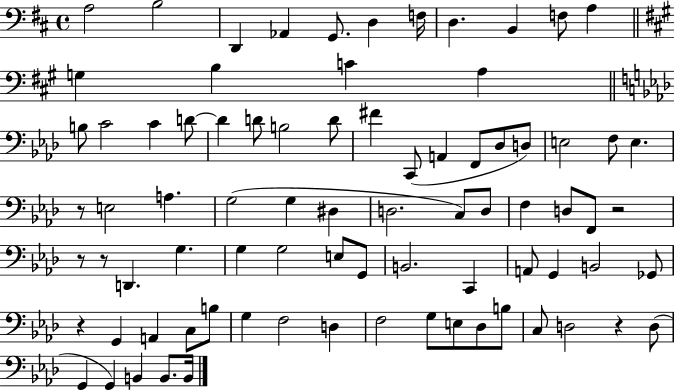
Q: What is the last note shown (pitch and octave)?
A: B2